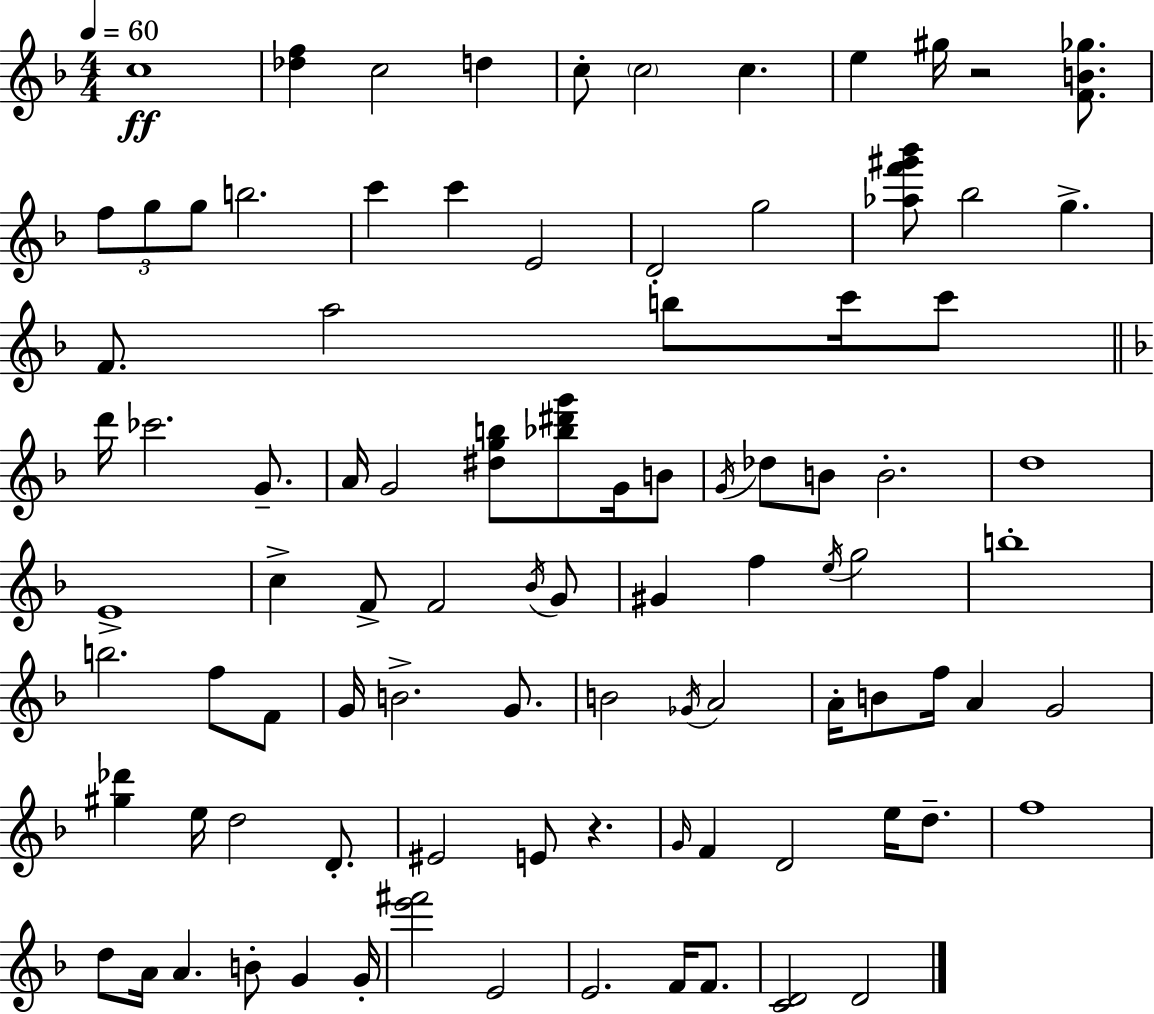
C5/w [Db5,F5]/q C5/h D5/q C5/e C5/h C5/q. E5/q G#5/s R/h [F4,B4,Gb5]/e. 3(F5/e G5/e G5/e) B5/h. C6/q C6/q E4/h D4/h G5/h [Ab5,F6,G#6,Bb6]/e Bb5/h G5/q. F4/e. A5/h B5/e C6/s C6/e D6/s Cb6/h. G4/e. A4/s G4/h [D#5,G5,B5]/e [Bb5,D#6,G6]/e G4/s B4/e {G4/s} Db5/e B4/e B4/h. D5/w E4/w C5/q F4/e F4/h {Bb4/s} G4/e G#4/q F5/q {E5/s} G5/h B5/w B5/h. F5/e F4/e G4/s B4/h. G4/e. B4/h {Gb4/s} A4/h A4/s B4/e F5/s A4/q G4/h [G#5,Db6]/q E5/s D5/h D4/e. E#4/h E4/e R/q. {G4/s} F4/q D4/h E5/s D5/e. F5/w D5/e A4/s A4/q. B4/e G4/q G4/s [E6,F#6]/h E4/h E4/h. F4/s F4/e. [C4,D4]/h D4/h